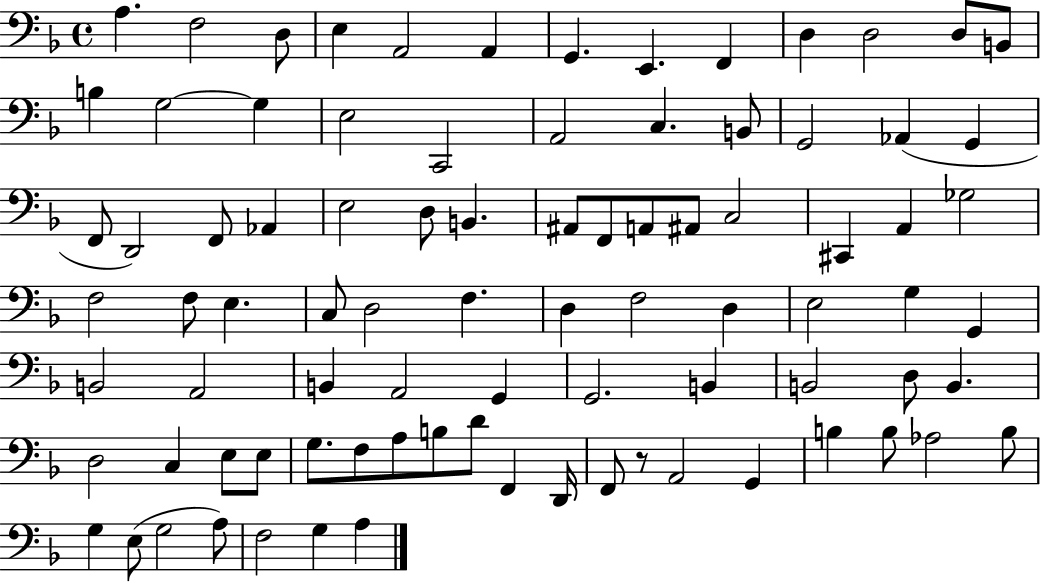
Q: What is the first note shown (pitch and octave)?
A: A3